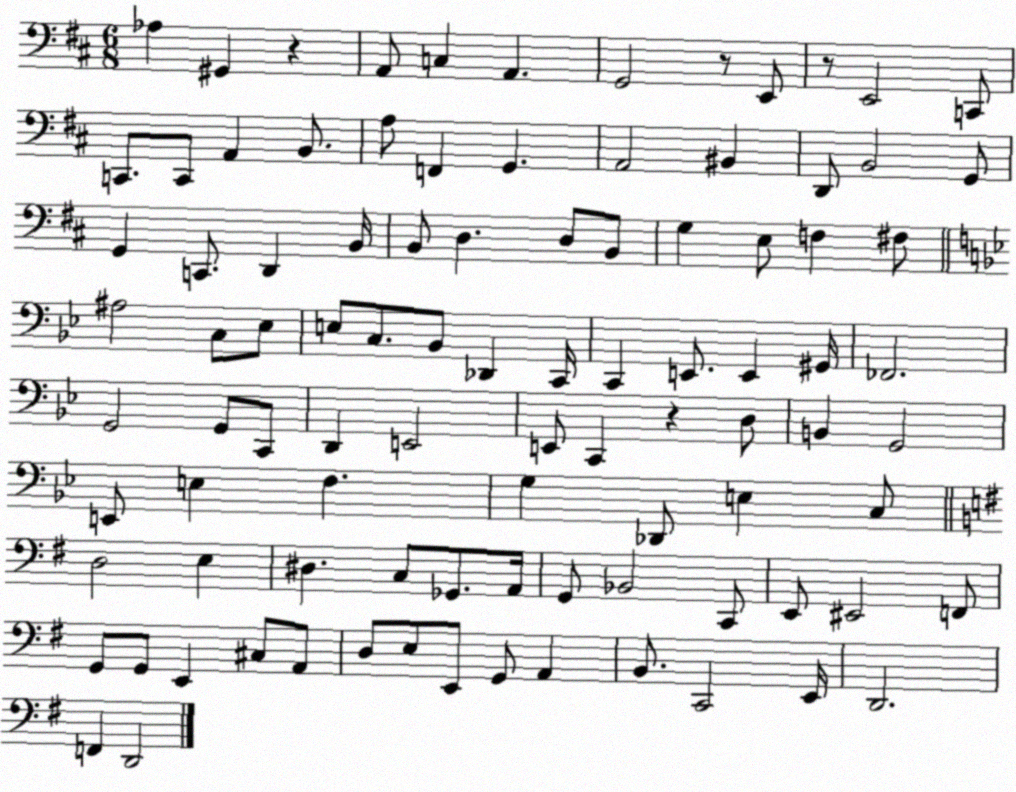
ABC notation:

X:1
T:
M:6/8
L:1/8
K:D clef=bass
_A,2 ^G,,2 z2 | A,, =C,2 A,,3 | G,,4 z E,, | z E,,4 =C,, |
=C,,3/2 =C,, A,,2 B,,3/2 | A, =F,,2 G,,3 | A,,4 ^B,,2 | D,, B,,4 G,, |
G,,2 =C,,3/2 D,,2 B,,/2 | B,, D,3 D, B,, | G,2 E, =F,2 ^F, ||
K:Bb clef=bass
^A,4 C, E, | =E, C,3/2 B,, _D,,2 C,,/2 | C,,2 =E,,3/2 =E,,2 ^G,,/2 | _F,,6 |
G,,4 G,, C,, | D,,2 =E,,4 | =E,, C,,2 z2 D, | =B,,2 G,,4 |
=E,, =E,2 F,3 | G,2 _D,, =E,2 C, ||
K:Em clef=bass
D,4 E,2 | ^D,3 C, _G,,3/2 A,,/2 | G,, _B,,4 C,, | E,, ^E,,4 =F,, |
G,, G,, E,,2 ^C, A,, | D, E, E,, G,, A,,2 | B,,3/2 C,,4 E,,/2 | D,,6 |
=F,,2 D,,4 |]